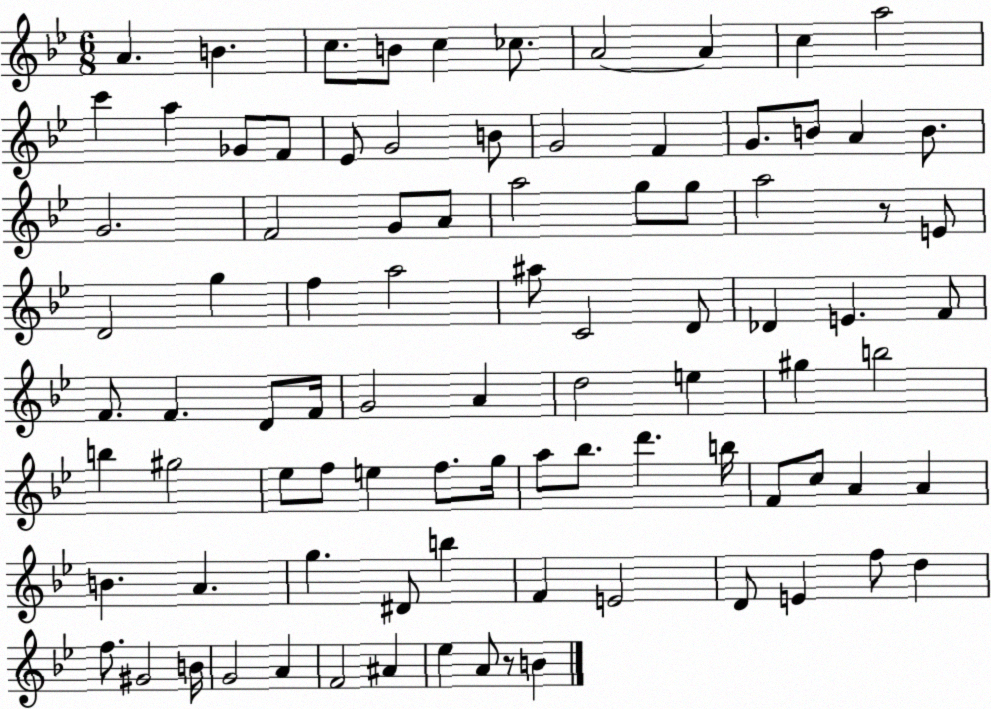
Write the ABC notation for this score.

X:1
T:
M:6/8
L:1/8
K:Bb
A3 =B3 | c3/2 =B c2 _c3/2 | A4- A2 | c2 a4 |
c'2 a2 _G F | E G4 =B | G4 F2 | G3/2 =B A2 =B3/2 |
G6 | F4 G A | a4 g g | a4 z =E |
D4 g2 | f2 a4 | ^a C4 D | _D2 =E3 F |
F3/2 F3 D F/2 | G4 A2 | d4 =e2 | ^g2 =b4 |
=b2 ^g4 | e f =e2 f3/2 g/2 | a b3/2 d'3 =b/2 | F c A2 A2 |
=B3 A3 | g3 ^D =b2 | F2 =E4 | D =E2 f d2 |
f3/2 ^G4 =B/2 | G4 A2 | F4 ^A2 | e2 A z =B2 |]